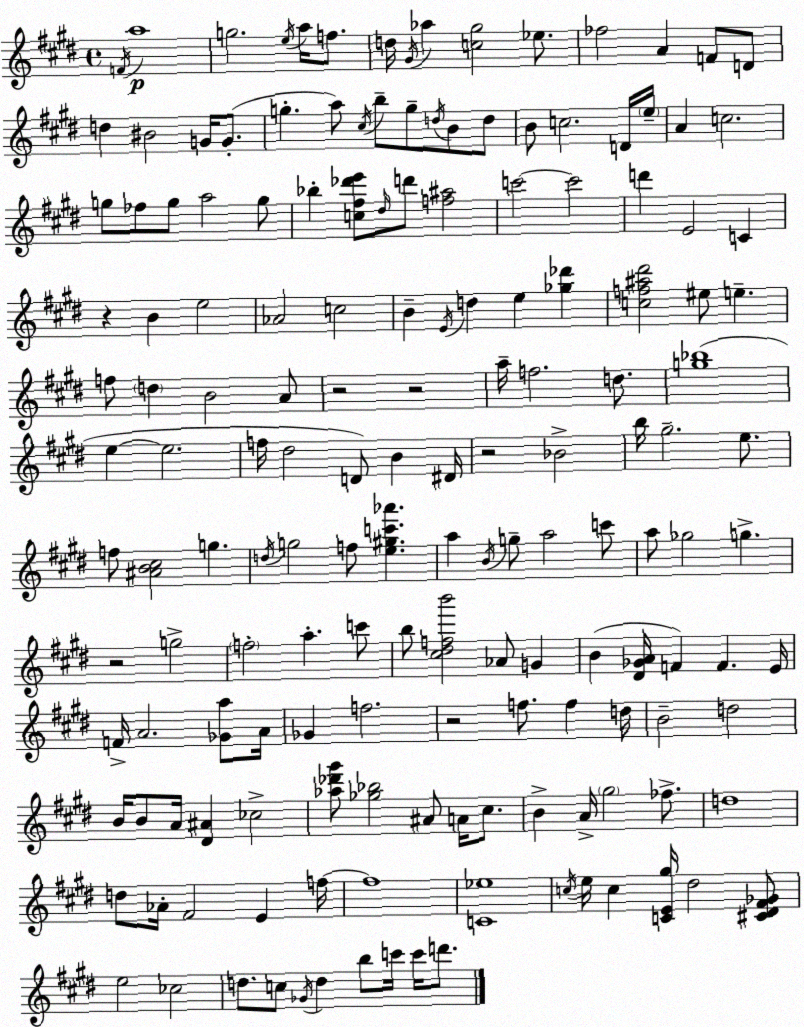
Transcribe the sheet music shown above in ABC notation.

X:1
T:
M:C
L:1/8
K:E
{/=F/2} !p!a8 | =g6 {/e/2} a/2 =f3/2 | =d/2 {/G/2} _a2 [=cg]4 _e3/2 | _f4 A2 =F =D |
=d2 ^B4 =G/2 (.=G3/2 | .=g3 a) {/c/2} !tenuto!b !tenuto!=g {/=d/2} B =d | B =c6 =D/2 !tenuto!e/2 | A2 =c6 |
=g _f =g a4 =g | ._b2 [=cf_d'e'] {^d/2} =d' [=f^a]4 | =c'4- =c'4 | =d'2 E4 =C2 |
z2 B2 e4 | _A4 =c4 | !tenuto!B2 {/E/2} =d2 e2 [_g_d']2 | [=c=f^ad']4 ^e !tenuto!=e3 |
=f =d2 B4 A | z4 z4 | !tenuto!a/2 =f6 =d3/2 | ([=g_b]8 |
e2- e6 | =f/2 d4 =D) B2 ^D/2 | z4 !accent!_B4 | b/2 !tenuto!g6 e3/2 |
=f [^ABc]4 =g3 | {/=d/2} =g4 =f [e^g=c'_a']3 | a2 {/B/2} !tenuto!=g a4 =c' | a _g4 !accent!=g3 |
z4 !accent!=g4 | .=f4 .a3 =c' | b [cd=fb']4 _A =G2 | (B2 [D_GA]/2 =F2) =F3 E/2 |
!accent!=F/2 A6 [_Ga] A/2 | _G2 =f6 | z4 =f3/2 =f2 =d/2 | !tenuto!B4 =d4 |
B/2 B A/2 [D^A]2 !accent!_c4 | [_a_d'g'] [_g_b]4 ^A =A/2 c3/2 | !accent!B2 !accent!A/2 g4 !accent!_f3/2 | =d8 |
=d ._A/2 F4 E2 =f/2- | =f8 | [=C_e]8 | {/=c/2} e/2 =c2 [=CEg]/2 d4 [^CDF_G] |
e4 _c4 | =d3/2 =c {/_G/2} =d2 b =c'/2 =c'/2 =d'3/2 |]